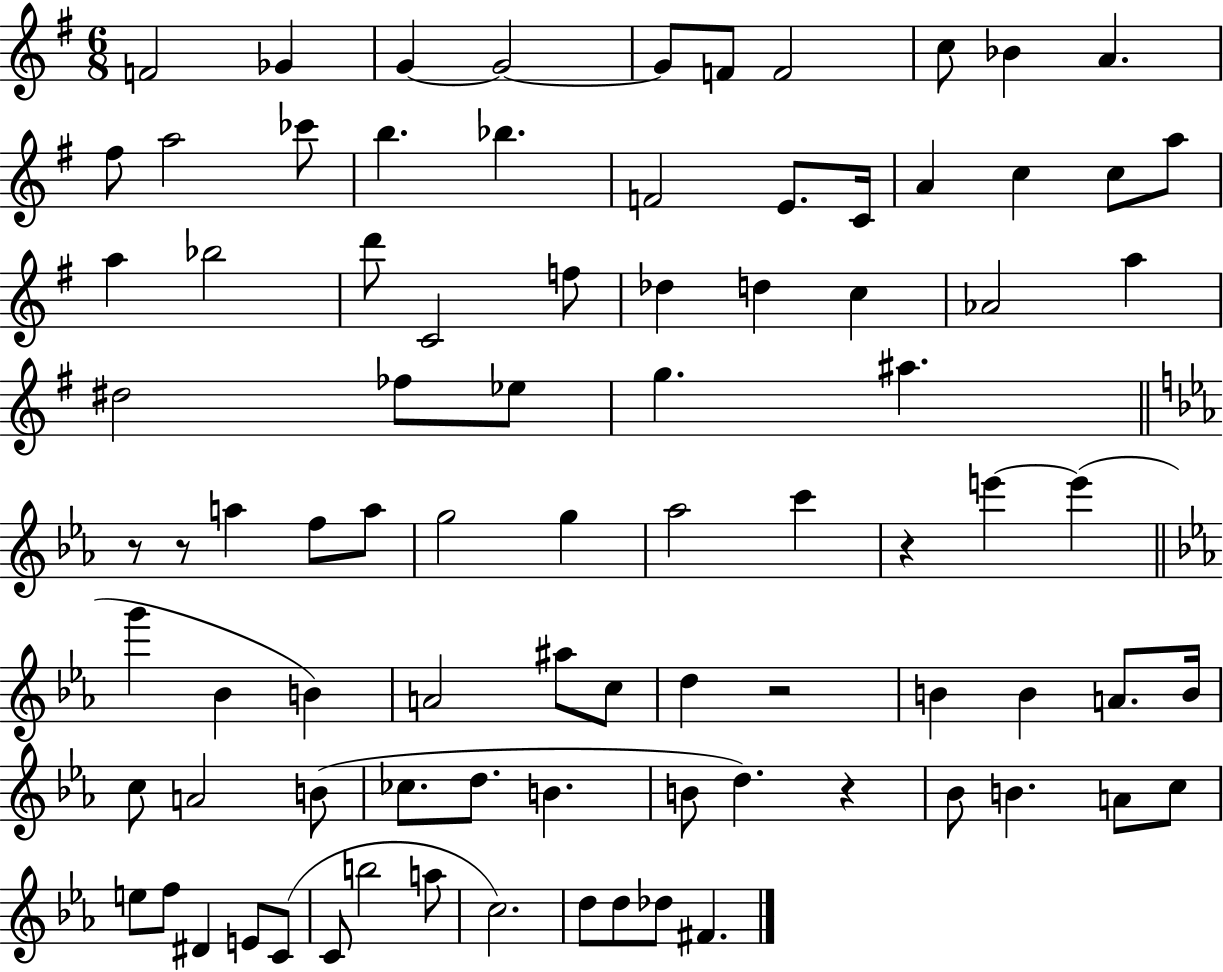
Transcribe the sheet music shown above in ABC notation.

X:1
T:
M:6/8
L:1/8
K:G
=F4 _G2 | G2- G4- | G =F =F4 | c _B2 A3 |
f a4 _c' | b3 _b3 | =F4 E3/2 C/2 | A2 c2 c a |
a2 _b4 | d' C4 =f | _d2 =d2 c2 | _A4 =a2 |
^d4 _f _e | g3 ^a3 ||
K:Eb
z z =a2 f =a | g4 g2 | a4 c'2 | z2 =e'2- (=e'2 ||
K:Cm
g'2 B2 =B2) | =A4 ^a c | d2 z4 | =B2 =B2 =A3/2 =B/2 |
c =A4 (=B | _c3/2 d3/2 =B3 | =B d3) z2 | B =B3 =A c |
=e f ^D2 =E (C | C =b4 =a | c6) | d d _d ^F3 |]